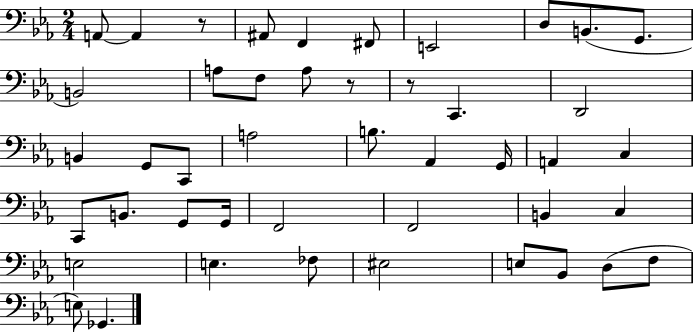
A2/e A2/q R/e A#2/e F2/q F#2/e E2/h D3/e B2/e. G2/e. B2/h A3/e F3/e A3/e R/e R/e C2/q. D2/h B2/q G2/e C2/e A3/h B3/e. Ab2/q G2/s A2/q C3/q C2/e B2/e. G2/e G2/s F2/h F2/h B2/q C3/q E3/h E3/q. Fb3/e E#3/h E3/e Bb2/e D3/e F3/e E3/e Gb2/q.